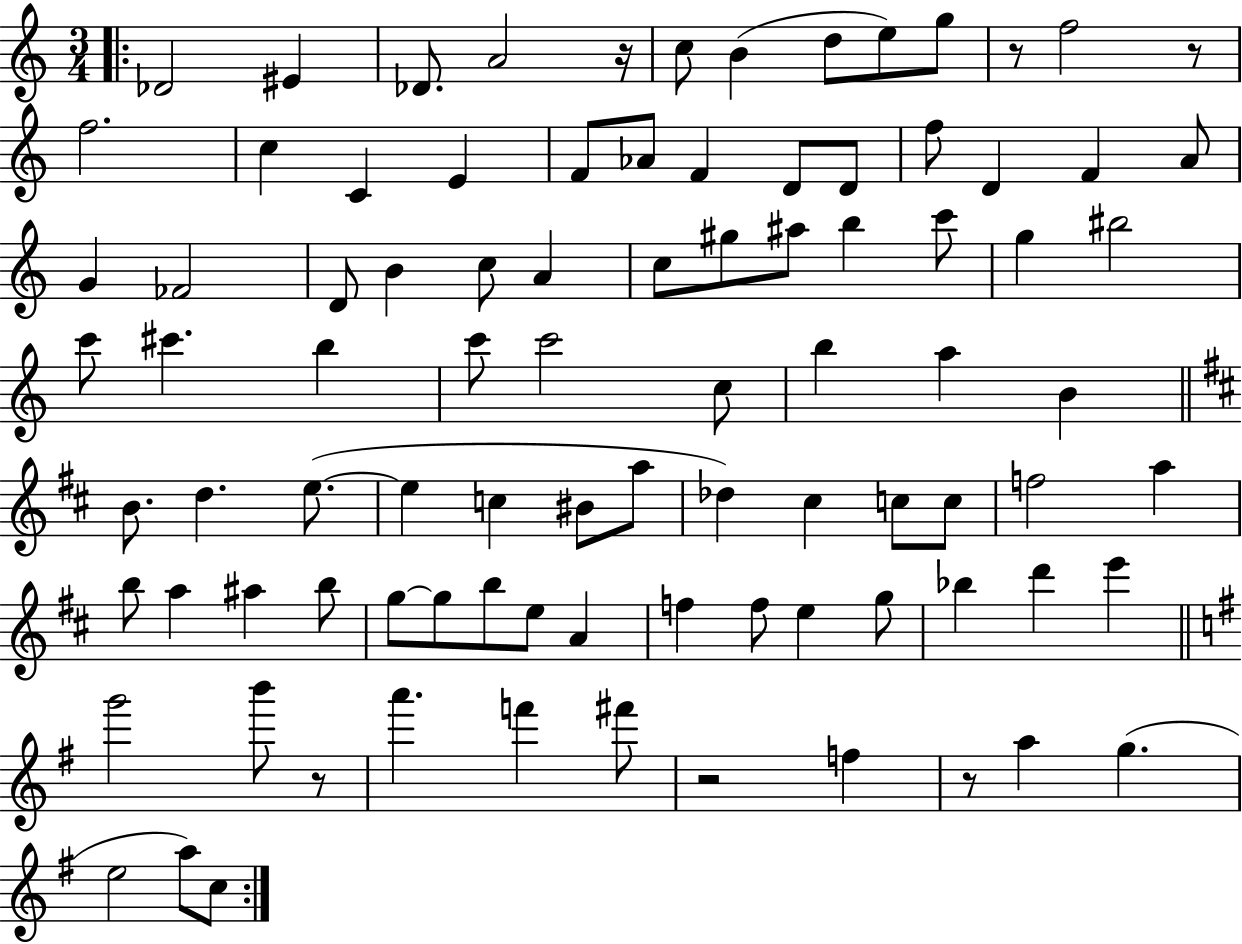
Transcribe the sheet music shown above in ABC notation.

X:1
T:
M:3/4
L:1/8
K:C
|: _D4 ^E2 | _D3/2 A4 z/2 | c (B2 d e) g | z f4 z |
f6 | c2 C2 E2 | F _A F2 D D | f D2 F2 A |
G2 _F4 | D B2 c A2 | c ^g ^a b2 c' | g2 ^b4 |
c' ^c'3 b2 | c' c'4 c | b2 a2 B2 ||
K:Bm
B3/2 d3 (e3/2- | e2 =c2 ^B a | _d2) c2 =c =c | =f4 a2 |
b a2 ^a2 b | g- g b e A2 | =f2 =f e2 g | _b2 d'2 e'2 ||
K:Em
g'4 b' z | a'3 =f'2 ^f' | z4 =f2 | z a2 (g3 |
e4 a) c :|